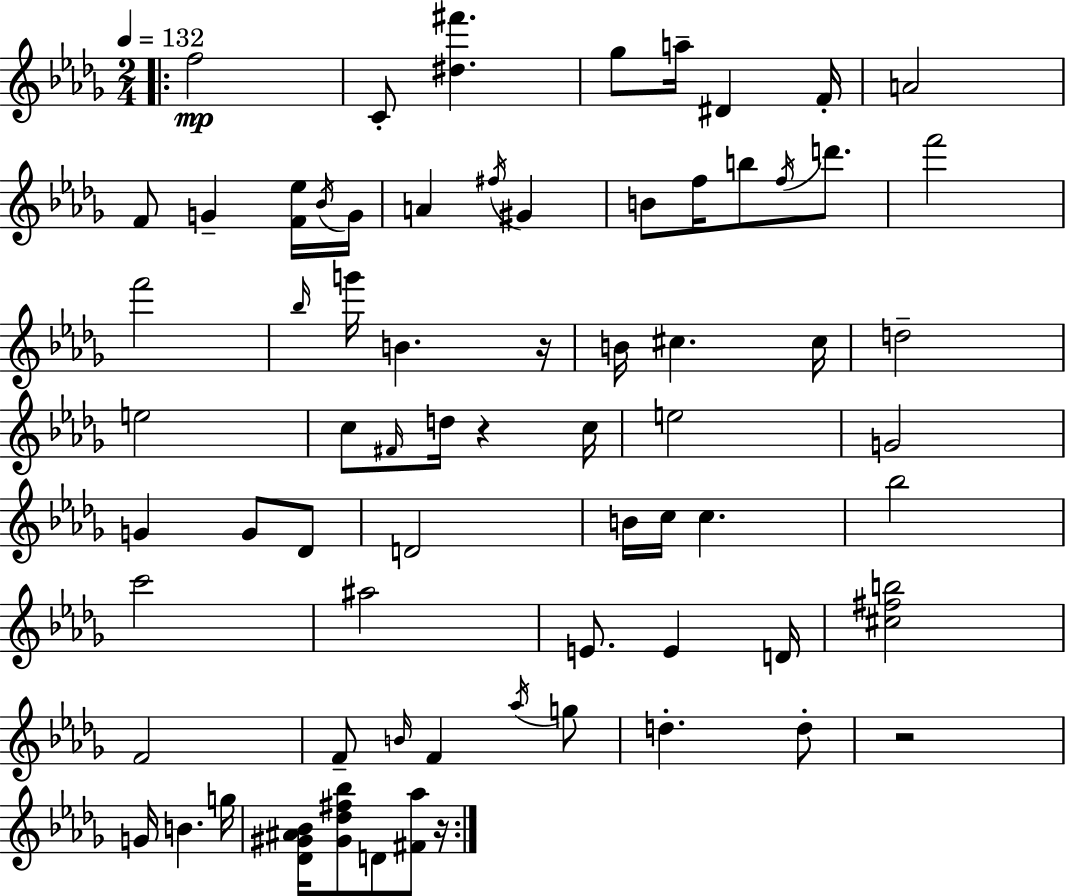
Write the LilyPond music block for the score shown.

{
  \clef treble
  \numericTimeSignature
  \time 2/4
  \key bes \minor
  \tempo 4 = 132
  \repeat volta 2 { \bar ".|:" f''2\mp | c'8-. <dis'' fis'''>4. | ges''8 a''16-- dis'4 f'16-. | a'2 | \break f'8 g'4-- <f' ees''>16 \acciaccatura { bes'16 } g'16 | a'4 \acciaccatura { fis''16 } gis'4 | b'8 f''16 b''8 \acciaccatura { f''16 } d'''8. | f'''2 | \break f'''2 | \grace { bes''16 } g'''16 b'4. r16 | b'16 cis''4. cis''16 | d''2-- | \break e''2 | c''8 \grace { fis'16 } d''16 r4 c''16 | e''2 | g'2 | \break g'4 g'8 des'8 | d'2 | b'16 c''16 c''4. | bes''2 | \break c'''2 | ais''2 | e'8. e'4 d'16 | <cis'' fis'' b''>2 | \break f'2 | f'8-- \grace { b'16 } f'4 \acciaccatura { aes''16 } g''8 | d''4.-. d''8-. | r2 | \break g'16 b'4. g''16 | <des' gis' ais' bes'>16 <gis' des'' fis'' bes''>8 d'8 <fis' aes''>8 r16 | }
}